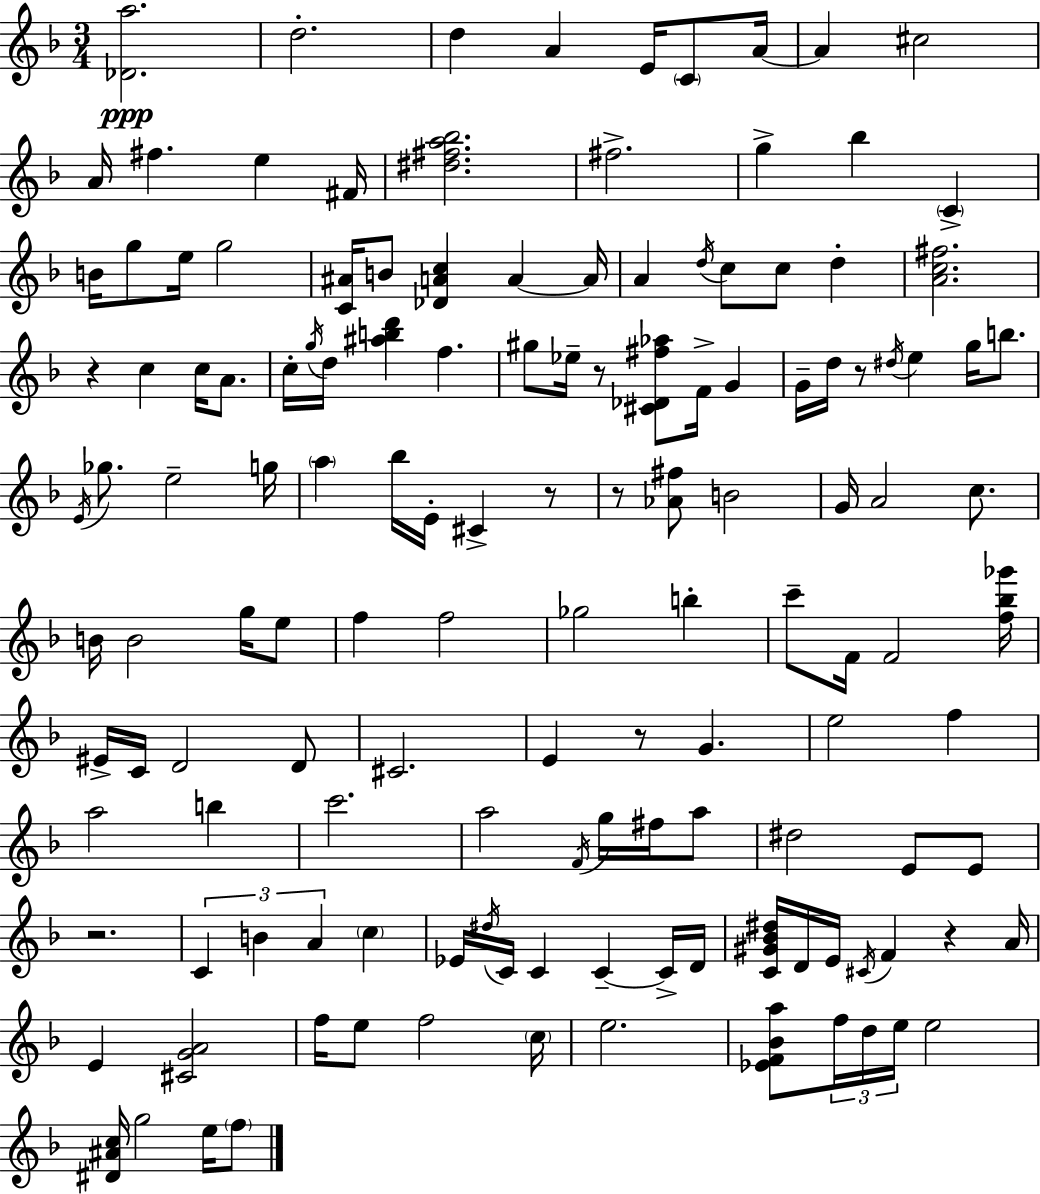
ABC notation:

X:1
T:
M:3/4
L:1/8
K:Dm
!ppp![_Da]6 | .d6 | d2 A2 E/2 C A/2- | A2 ^c4 |
A/2 ^f3 e2 ^F/2 | [^d^fab]6 | !accent!^f6 | !accent!g2 b2 !accent!C2 |
=B/2 g e/2 g4 | [C^A]/2 =B [_D=Ac]2 =A2- =A/2 | A2 {/d/2} c c .d2 | [Ac^f]6 |
z2 c2 c/2 A3/2 | .c/2 {/g/2} d/2 [^a=bd']2 f3 | ^g !tenuto!_e/2 z [^C_D^f_a] !accent!=F/2 =G2 | !tenuto!G/2 d/2 z {/^d/2} e2 g/2 =b3/2 |
{/E/2} _g3/2 !tenuto!e4 =g/2 | a2 b/2 .E/2 !accent!^C2 z | z [_A^f] =B4 | G/2 A4 c3/2 |
=B/2 =B4 g/2 e | f2 f4 | _g4 .=b2 | !tenuto!c' F/2 F4 [fb_g']/2 |
!accent!^E/2 C/2 D4 D | ^C6 | E2 z G3 | e4 f2 |
a4 =b2 | c'6 | a4 {/F/2} g/2 ^f/2 a | ^d4 E E |
z6 | (3C2 =B2 A2 c2 | _E/2 {/^d/2} C/2 C2 !tenuto!C2- !accent!C/2 =D/2 | [C^GB^d]/2 =D/2 E/2 {/^C/2} F2 z2 A/2 |
E2 [^CGA]4 | f/2 e f4 c/2 | e6 | [_EFBa] (3f/2 d/2 =e/2 =e4 |
[^D^Ac]/2 g4 e/2 f |]